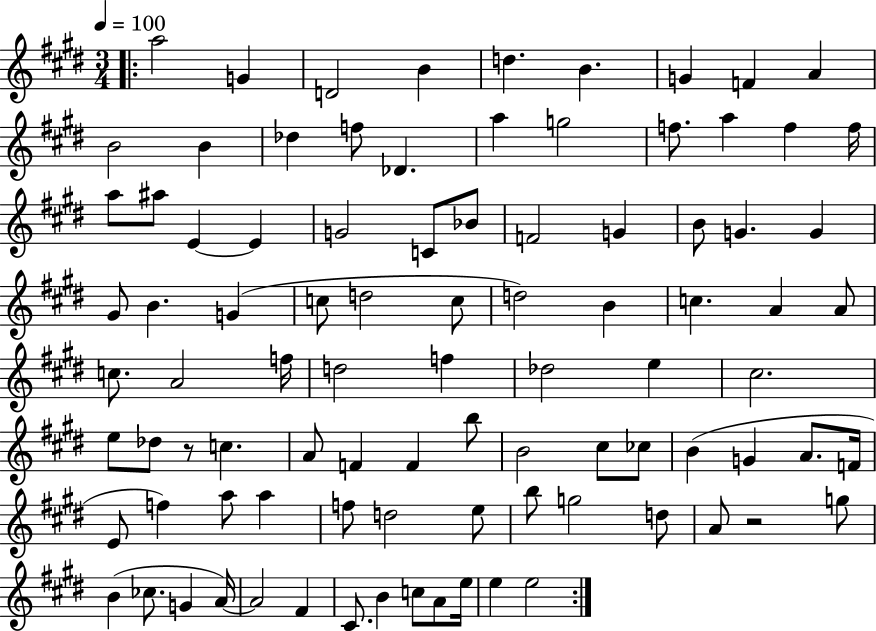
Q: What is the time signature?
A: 3/4